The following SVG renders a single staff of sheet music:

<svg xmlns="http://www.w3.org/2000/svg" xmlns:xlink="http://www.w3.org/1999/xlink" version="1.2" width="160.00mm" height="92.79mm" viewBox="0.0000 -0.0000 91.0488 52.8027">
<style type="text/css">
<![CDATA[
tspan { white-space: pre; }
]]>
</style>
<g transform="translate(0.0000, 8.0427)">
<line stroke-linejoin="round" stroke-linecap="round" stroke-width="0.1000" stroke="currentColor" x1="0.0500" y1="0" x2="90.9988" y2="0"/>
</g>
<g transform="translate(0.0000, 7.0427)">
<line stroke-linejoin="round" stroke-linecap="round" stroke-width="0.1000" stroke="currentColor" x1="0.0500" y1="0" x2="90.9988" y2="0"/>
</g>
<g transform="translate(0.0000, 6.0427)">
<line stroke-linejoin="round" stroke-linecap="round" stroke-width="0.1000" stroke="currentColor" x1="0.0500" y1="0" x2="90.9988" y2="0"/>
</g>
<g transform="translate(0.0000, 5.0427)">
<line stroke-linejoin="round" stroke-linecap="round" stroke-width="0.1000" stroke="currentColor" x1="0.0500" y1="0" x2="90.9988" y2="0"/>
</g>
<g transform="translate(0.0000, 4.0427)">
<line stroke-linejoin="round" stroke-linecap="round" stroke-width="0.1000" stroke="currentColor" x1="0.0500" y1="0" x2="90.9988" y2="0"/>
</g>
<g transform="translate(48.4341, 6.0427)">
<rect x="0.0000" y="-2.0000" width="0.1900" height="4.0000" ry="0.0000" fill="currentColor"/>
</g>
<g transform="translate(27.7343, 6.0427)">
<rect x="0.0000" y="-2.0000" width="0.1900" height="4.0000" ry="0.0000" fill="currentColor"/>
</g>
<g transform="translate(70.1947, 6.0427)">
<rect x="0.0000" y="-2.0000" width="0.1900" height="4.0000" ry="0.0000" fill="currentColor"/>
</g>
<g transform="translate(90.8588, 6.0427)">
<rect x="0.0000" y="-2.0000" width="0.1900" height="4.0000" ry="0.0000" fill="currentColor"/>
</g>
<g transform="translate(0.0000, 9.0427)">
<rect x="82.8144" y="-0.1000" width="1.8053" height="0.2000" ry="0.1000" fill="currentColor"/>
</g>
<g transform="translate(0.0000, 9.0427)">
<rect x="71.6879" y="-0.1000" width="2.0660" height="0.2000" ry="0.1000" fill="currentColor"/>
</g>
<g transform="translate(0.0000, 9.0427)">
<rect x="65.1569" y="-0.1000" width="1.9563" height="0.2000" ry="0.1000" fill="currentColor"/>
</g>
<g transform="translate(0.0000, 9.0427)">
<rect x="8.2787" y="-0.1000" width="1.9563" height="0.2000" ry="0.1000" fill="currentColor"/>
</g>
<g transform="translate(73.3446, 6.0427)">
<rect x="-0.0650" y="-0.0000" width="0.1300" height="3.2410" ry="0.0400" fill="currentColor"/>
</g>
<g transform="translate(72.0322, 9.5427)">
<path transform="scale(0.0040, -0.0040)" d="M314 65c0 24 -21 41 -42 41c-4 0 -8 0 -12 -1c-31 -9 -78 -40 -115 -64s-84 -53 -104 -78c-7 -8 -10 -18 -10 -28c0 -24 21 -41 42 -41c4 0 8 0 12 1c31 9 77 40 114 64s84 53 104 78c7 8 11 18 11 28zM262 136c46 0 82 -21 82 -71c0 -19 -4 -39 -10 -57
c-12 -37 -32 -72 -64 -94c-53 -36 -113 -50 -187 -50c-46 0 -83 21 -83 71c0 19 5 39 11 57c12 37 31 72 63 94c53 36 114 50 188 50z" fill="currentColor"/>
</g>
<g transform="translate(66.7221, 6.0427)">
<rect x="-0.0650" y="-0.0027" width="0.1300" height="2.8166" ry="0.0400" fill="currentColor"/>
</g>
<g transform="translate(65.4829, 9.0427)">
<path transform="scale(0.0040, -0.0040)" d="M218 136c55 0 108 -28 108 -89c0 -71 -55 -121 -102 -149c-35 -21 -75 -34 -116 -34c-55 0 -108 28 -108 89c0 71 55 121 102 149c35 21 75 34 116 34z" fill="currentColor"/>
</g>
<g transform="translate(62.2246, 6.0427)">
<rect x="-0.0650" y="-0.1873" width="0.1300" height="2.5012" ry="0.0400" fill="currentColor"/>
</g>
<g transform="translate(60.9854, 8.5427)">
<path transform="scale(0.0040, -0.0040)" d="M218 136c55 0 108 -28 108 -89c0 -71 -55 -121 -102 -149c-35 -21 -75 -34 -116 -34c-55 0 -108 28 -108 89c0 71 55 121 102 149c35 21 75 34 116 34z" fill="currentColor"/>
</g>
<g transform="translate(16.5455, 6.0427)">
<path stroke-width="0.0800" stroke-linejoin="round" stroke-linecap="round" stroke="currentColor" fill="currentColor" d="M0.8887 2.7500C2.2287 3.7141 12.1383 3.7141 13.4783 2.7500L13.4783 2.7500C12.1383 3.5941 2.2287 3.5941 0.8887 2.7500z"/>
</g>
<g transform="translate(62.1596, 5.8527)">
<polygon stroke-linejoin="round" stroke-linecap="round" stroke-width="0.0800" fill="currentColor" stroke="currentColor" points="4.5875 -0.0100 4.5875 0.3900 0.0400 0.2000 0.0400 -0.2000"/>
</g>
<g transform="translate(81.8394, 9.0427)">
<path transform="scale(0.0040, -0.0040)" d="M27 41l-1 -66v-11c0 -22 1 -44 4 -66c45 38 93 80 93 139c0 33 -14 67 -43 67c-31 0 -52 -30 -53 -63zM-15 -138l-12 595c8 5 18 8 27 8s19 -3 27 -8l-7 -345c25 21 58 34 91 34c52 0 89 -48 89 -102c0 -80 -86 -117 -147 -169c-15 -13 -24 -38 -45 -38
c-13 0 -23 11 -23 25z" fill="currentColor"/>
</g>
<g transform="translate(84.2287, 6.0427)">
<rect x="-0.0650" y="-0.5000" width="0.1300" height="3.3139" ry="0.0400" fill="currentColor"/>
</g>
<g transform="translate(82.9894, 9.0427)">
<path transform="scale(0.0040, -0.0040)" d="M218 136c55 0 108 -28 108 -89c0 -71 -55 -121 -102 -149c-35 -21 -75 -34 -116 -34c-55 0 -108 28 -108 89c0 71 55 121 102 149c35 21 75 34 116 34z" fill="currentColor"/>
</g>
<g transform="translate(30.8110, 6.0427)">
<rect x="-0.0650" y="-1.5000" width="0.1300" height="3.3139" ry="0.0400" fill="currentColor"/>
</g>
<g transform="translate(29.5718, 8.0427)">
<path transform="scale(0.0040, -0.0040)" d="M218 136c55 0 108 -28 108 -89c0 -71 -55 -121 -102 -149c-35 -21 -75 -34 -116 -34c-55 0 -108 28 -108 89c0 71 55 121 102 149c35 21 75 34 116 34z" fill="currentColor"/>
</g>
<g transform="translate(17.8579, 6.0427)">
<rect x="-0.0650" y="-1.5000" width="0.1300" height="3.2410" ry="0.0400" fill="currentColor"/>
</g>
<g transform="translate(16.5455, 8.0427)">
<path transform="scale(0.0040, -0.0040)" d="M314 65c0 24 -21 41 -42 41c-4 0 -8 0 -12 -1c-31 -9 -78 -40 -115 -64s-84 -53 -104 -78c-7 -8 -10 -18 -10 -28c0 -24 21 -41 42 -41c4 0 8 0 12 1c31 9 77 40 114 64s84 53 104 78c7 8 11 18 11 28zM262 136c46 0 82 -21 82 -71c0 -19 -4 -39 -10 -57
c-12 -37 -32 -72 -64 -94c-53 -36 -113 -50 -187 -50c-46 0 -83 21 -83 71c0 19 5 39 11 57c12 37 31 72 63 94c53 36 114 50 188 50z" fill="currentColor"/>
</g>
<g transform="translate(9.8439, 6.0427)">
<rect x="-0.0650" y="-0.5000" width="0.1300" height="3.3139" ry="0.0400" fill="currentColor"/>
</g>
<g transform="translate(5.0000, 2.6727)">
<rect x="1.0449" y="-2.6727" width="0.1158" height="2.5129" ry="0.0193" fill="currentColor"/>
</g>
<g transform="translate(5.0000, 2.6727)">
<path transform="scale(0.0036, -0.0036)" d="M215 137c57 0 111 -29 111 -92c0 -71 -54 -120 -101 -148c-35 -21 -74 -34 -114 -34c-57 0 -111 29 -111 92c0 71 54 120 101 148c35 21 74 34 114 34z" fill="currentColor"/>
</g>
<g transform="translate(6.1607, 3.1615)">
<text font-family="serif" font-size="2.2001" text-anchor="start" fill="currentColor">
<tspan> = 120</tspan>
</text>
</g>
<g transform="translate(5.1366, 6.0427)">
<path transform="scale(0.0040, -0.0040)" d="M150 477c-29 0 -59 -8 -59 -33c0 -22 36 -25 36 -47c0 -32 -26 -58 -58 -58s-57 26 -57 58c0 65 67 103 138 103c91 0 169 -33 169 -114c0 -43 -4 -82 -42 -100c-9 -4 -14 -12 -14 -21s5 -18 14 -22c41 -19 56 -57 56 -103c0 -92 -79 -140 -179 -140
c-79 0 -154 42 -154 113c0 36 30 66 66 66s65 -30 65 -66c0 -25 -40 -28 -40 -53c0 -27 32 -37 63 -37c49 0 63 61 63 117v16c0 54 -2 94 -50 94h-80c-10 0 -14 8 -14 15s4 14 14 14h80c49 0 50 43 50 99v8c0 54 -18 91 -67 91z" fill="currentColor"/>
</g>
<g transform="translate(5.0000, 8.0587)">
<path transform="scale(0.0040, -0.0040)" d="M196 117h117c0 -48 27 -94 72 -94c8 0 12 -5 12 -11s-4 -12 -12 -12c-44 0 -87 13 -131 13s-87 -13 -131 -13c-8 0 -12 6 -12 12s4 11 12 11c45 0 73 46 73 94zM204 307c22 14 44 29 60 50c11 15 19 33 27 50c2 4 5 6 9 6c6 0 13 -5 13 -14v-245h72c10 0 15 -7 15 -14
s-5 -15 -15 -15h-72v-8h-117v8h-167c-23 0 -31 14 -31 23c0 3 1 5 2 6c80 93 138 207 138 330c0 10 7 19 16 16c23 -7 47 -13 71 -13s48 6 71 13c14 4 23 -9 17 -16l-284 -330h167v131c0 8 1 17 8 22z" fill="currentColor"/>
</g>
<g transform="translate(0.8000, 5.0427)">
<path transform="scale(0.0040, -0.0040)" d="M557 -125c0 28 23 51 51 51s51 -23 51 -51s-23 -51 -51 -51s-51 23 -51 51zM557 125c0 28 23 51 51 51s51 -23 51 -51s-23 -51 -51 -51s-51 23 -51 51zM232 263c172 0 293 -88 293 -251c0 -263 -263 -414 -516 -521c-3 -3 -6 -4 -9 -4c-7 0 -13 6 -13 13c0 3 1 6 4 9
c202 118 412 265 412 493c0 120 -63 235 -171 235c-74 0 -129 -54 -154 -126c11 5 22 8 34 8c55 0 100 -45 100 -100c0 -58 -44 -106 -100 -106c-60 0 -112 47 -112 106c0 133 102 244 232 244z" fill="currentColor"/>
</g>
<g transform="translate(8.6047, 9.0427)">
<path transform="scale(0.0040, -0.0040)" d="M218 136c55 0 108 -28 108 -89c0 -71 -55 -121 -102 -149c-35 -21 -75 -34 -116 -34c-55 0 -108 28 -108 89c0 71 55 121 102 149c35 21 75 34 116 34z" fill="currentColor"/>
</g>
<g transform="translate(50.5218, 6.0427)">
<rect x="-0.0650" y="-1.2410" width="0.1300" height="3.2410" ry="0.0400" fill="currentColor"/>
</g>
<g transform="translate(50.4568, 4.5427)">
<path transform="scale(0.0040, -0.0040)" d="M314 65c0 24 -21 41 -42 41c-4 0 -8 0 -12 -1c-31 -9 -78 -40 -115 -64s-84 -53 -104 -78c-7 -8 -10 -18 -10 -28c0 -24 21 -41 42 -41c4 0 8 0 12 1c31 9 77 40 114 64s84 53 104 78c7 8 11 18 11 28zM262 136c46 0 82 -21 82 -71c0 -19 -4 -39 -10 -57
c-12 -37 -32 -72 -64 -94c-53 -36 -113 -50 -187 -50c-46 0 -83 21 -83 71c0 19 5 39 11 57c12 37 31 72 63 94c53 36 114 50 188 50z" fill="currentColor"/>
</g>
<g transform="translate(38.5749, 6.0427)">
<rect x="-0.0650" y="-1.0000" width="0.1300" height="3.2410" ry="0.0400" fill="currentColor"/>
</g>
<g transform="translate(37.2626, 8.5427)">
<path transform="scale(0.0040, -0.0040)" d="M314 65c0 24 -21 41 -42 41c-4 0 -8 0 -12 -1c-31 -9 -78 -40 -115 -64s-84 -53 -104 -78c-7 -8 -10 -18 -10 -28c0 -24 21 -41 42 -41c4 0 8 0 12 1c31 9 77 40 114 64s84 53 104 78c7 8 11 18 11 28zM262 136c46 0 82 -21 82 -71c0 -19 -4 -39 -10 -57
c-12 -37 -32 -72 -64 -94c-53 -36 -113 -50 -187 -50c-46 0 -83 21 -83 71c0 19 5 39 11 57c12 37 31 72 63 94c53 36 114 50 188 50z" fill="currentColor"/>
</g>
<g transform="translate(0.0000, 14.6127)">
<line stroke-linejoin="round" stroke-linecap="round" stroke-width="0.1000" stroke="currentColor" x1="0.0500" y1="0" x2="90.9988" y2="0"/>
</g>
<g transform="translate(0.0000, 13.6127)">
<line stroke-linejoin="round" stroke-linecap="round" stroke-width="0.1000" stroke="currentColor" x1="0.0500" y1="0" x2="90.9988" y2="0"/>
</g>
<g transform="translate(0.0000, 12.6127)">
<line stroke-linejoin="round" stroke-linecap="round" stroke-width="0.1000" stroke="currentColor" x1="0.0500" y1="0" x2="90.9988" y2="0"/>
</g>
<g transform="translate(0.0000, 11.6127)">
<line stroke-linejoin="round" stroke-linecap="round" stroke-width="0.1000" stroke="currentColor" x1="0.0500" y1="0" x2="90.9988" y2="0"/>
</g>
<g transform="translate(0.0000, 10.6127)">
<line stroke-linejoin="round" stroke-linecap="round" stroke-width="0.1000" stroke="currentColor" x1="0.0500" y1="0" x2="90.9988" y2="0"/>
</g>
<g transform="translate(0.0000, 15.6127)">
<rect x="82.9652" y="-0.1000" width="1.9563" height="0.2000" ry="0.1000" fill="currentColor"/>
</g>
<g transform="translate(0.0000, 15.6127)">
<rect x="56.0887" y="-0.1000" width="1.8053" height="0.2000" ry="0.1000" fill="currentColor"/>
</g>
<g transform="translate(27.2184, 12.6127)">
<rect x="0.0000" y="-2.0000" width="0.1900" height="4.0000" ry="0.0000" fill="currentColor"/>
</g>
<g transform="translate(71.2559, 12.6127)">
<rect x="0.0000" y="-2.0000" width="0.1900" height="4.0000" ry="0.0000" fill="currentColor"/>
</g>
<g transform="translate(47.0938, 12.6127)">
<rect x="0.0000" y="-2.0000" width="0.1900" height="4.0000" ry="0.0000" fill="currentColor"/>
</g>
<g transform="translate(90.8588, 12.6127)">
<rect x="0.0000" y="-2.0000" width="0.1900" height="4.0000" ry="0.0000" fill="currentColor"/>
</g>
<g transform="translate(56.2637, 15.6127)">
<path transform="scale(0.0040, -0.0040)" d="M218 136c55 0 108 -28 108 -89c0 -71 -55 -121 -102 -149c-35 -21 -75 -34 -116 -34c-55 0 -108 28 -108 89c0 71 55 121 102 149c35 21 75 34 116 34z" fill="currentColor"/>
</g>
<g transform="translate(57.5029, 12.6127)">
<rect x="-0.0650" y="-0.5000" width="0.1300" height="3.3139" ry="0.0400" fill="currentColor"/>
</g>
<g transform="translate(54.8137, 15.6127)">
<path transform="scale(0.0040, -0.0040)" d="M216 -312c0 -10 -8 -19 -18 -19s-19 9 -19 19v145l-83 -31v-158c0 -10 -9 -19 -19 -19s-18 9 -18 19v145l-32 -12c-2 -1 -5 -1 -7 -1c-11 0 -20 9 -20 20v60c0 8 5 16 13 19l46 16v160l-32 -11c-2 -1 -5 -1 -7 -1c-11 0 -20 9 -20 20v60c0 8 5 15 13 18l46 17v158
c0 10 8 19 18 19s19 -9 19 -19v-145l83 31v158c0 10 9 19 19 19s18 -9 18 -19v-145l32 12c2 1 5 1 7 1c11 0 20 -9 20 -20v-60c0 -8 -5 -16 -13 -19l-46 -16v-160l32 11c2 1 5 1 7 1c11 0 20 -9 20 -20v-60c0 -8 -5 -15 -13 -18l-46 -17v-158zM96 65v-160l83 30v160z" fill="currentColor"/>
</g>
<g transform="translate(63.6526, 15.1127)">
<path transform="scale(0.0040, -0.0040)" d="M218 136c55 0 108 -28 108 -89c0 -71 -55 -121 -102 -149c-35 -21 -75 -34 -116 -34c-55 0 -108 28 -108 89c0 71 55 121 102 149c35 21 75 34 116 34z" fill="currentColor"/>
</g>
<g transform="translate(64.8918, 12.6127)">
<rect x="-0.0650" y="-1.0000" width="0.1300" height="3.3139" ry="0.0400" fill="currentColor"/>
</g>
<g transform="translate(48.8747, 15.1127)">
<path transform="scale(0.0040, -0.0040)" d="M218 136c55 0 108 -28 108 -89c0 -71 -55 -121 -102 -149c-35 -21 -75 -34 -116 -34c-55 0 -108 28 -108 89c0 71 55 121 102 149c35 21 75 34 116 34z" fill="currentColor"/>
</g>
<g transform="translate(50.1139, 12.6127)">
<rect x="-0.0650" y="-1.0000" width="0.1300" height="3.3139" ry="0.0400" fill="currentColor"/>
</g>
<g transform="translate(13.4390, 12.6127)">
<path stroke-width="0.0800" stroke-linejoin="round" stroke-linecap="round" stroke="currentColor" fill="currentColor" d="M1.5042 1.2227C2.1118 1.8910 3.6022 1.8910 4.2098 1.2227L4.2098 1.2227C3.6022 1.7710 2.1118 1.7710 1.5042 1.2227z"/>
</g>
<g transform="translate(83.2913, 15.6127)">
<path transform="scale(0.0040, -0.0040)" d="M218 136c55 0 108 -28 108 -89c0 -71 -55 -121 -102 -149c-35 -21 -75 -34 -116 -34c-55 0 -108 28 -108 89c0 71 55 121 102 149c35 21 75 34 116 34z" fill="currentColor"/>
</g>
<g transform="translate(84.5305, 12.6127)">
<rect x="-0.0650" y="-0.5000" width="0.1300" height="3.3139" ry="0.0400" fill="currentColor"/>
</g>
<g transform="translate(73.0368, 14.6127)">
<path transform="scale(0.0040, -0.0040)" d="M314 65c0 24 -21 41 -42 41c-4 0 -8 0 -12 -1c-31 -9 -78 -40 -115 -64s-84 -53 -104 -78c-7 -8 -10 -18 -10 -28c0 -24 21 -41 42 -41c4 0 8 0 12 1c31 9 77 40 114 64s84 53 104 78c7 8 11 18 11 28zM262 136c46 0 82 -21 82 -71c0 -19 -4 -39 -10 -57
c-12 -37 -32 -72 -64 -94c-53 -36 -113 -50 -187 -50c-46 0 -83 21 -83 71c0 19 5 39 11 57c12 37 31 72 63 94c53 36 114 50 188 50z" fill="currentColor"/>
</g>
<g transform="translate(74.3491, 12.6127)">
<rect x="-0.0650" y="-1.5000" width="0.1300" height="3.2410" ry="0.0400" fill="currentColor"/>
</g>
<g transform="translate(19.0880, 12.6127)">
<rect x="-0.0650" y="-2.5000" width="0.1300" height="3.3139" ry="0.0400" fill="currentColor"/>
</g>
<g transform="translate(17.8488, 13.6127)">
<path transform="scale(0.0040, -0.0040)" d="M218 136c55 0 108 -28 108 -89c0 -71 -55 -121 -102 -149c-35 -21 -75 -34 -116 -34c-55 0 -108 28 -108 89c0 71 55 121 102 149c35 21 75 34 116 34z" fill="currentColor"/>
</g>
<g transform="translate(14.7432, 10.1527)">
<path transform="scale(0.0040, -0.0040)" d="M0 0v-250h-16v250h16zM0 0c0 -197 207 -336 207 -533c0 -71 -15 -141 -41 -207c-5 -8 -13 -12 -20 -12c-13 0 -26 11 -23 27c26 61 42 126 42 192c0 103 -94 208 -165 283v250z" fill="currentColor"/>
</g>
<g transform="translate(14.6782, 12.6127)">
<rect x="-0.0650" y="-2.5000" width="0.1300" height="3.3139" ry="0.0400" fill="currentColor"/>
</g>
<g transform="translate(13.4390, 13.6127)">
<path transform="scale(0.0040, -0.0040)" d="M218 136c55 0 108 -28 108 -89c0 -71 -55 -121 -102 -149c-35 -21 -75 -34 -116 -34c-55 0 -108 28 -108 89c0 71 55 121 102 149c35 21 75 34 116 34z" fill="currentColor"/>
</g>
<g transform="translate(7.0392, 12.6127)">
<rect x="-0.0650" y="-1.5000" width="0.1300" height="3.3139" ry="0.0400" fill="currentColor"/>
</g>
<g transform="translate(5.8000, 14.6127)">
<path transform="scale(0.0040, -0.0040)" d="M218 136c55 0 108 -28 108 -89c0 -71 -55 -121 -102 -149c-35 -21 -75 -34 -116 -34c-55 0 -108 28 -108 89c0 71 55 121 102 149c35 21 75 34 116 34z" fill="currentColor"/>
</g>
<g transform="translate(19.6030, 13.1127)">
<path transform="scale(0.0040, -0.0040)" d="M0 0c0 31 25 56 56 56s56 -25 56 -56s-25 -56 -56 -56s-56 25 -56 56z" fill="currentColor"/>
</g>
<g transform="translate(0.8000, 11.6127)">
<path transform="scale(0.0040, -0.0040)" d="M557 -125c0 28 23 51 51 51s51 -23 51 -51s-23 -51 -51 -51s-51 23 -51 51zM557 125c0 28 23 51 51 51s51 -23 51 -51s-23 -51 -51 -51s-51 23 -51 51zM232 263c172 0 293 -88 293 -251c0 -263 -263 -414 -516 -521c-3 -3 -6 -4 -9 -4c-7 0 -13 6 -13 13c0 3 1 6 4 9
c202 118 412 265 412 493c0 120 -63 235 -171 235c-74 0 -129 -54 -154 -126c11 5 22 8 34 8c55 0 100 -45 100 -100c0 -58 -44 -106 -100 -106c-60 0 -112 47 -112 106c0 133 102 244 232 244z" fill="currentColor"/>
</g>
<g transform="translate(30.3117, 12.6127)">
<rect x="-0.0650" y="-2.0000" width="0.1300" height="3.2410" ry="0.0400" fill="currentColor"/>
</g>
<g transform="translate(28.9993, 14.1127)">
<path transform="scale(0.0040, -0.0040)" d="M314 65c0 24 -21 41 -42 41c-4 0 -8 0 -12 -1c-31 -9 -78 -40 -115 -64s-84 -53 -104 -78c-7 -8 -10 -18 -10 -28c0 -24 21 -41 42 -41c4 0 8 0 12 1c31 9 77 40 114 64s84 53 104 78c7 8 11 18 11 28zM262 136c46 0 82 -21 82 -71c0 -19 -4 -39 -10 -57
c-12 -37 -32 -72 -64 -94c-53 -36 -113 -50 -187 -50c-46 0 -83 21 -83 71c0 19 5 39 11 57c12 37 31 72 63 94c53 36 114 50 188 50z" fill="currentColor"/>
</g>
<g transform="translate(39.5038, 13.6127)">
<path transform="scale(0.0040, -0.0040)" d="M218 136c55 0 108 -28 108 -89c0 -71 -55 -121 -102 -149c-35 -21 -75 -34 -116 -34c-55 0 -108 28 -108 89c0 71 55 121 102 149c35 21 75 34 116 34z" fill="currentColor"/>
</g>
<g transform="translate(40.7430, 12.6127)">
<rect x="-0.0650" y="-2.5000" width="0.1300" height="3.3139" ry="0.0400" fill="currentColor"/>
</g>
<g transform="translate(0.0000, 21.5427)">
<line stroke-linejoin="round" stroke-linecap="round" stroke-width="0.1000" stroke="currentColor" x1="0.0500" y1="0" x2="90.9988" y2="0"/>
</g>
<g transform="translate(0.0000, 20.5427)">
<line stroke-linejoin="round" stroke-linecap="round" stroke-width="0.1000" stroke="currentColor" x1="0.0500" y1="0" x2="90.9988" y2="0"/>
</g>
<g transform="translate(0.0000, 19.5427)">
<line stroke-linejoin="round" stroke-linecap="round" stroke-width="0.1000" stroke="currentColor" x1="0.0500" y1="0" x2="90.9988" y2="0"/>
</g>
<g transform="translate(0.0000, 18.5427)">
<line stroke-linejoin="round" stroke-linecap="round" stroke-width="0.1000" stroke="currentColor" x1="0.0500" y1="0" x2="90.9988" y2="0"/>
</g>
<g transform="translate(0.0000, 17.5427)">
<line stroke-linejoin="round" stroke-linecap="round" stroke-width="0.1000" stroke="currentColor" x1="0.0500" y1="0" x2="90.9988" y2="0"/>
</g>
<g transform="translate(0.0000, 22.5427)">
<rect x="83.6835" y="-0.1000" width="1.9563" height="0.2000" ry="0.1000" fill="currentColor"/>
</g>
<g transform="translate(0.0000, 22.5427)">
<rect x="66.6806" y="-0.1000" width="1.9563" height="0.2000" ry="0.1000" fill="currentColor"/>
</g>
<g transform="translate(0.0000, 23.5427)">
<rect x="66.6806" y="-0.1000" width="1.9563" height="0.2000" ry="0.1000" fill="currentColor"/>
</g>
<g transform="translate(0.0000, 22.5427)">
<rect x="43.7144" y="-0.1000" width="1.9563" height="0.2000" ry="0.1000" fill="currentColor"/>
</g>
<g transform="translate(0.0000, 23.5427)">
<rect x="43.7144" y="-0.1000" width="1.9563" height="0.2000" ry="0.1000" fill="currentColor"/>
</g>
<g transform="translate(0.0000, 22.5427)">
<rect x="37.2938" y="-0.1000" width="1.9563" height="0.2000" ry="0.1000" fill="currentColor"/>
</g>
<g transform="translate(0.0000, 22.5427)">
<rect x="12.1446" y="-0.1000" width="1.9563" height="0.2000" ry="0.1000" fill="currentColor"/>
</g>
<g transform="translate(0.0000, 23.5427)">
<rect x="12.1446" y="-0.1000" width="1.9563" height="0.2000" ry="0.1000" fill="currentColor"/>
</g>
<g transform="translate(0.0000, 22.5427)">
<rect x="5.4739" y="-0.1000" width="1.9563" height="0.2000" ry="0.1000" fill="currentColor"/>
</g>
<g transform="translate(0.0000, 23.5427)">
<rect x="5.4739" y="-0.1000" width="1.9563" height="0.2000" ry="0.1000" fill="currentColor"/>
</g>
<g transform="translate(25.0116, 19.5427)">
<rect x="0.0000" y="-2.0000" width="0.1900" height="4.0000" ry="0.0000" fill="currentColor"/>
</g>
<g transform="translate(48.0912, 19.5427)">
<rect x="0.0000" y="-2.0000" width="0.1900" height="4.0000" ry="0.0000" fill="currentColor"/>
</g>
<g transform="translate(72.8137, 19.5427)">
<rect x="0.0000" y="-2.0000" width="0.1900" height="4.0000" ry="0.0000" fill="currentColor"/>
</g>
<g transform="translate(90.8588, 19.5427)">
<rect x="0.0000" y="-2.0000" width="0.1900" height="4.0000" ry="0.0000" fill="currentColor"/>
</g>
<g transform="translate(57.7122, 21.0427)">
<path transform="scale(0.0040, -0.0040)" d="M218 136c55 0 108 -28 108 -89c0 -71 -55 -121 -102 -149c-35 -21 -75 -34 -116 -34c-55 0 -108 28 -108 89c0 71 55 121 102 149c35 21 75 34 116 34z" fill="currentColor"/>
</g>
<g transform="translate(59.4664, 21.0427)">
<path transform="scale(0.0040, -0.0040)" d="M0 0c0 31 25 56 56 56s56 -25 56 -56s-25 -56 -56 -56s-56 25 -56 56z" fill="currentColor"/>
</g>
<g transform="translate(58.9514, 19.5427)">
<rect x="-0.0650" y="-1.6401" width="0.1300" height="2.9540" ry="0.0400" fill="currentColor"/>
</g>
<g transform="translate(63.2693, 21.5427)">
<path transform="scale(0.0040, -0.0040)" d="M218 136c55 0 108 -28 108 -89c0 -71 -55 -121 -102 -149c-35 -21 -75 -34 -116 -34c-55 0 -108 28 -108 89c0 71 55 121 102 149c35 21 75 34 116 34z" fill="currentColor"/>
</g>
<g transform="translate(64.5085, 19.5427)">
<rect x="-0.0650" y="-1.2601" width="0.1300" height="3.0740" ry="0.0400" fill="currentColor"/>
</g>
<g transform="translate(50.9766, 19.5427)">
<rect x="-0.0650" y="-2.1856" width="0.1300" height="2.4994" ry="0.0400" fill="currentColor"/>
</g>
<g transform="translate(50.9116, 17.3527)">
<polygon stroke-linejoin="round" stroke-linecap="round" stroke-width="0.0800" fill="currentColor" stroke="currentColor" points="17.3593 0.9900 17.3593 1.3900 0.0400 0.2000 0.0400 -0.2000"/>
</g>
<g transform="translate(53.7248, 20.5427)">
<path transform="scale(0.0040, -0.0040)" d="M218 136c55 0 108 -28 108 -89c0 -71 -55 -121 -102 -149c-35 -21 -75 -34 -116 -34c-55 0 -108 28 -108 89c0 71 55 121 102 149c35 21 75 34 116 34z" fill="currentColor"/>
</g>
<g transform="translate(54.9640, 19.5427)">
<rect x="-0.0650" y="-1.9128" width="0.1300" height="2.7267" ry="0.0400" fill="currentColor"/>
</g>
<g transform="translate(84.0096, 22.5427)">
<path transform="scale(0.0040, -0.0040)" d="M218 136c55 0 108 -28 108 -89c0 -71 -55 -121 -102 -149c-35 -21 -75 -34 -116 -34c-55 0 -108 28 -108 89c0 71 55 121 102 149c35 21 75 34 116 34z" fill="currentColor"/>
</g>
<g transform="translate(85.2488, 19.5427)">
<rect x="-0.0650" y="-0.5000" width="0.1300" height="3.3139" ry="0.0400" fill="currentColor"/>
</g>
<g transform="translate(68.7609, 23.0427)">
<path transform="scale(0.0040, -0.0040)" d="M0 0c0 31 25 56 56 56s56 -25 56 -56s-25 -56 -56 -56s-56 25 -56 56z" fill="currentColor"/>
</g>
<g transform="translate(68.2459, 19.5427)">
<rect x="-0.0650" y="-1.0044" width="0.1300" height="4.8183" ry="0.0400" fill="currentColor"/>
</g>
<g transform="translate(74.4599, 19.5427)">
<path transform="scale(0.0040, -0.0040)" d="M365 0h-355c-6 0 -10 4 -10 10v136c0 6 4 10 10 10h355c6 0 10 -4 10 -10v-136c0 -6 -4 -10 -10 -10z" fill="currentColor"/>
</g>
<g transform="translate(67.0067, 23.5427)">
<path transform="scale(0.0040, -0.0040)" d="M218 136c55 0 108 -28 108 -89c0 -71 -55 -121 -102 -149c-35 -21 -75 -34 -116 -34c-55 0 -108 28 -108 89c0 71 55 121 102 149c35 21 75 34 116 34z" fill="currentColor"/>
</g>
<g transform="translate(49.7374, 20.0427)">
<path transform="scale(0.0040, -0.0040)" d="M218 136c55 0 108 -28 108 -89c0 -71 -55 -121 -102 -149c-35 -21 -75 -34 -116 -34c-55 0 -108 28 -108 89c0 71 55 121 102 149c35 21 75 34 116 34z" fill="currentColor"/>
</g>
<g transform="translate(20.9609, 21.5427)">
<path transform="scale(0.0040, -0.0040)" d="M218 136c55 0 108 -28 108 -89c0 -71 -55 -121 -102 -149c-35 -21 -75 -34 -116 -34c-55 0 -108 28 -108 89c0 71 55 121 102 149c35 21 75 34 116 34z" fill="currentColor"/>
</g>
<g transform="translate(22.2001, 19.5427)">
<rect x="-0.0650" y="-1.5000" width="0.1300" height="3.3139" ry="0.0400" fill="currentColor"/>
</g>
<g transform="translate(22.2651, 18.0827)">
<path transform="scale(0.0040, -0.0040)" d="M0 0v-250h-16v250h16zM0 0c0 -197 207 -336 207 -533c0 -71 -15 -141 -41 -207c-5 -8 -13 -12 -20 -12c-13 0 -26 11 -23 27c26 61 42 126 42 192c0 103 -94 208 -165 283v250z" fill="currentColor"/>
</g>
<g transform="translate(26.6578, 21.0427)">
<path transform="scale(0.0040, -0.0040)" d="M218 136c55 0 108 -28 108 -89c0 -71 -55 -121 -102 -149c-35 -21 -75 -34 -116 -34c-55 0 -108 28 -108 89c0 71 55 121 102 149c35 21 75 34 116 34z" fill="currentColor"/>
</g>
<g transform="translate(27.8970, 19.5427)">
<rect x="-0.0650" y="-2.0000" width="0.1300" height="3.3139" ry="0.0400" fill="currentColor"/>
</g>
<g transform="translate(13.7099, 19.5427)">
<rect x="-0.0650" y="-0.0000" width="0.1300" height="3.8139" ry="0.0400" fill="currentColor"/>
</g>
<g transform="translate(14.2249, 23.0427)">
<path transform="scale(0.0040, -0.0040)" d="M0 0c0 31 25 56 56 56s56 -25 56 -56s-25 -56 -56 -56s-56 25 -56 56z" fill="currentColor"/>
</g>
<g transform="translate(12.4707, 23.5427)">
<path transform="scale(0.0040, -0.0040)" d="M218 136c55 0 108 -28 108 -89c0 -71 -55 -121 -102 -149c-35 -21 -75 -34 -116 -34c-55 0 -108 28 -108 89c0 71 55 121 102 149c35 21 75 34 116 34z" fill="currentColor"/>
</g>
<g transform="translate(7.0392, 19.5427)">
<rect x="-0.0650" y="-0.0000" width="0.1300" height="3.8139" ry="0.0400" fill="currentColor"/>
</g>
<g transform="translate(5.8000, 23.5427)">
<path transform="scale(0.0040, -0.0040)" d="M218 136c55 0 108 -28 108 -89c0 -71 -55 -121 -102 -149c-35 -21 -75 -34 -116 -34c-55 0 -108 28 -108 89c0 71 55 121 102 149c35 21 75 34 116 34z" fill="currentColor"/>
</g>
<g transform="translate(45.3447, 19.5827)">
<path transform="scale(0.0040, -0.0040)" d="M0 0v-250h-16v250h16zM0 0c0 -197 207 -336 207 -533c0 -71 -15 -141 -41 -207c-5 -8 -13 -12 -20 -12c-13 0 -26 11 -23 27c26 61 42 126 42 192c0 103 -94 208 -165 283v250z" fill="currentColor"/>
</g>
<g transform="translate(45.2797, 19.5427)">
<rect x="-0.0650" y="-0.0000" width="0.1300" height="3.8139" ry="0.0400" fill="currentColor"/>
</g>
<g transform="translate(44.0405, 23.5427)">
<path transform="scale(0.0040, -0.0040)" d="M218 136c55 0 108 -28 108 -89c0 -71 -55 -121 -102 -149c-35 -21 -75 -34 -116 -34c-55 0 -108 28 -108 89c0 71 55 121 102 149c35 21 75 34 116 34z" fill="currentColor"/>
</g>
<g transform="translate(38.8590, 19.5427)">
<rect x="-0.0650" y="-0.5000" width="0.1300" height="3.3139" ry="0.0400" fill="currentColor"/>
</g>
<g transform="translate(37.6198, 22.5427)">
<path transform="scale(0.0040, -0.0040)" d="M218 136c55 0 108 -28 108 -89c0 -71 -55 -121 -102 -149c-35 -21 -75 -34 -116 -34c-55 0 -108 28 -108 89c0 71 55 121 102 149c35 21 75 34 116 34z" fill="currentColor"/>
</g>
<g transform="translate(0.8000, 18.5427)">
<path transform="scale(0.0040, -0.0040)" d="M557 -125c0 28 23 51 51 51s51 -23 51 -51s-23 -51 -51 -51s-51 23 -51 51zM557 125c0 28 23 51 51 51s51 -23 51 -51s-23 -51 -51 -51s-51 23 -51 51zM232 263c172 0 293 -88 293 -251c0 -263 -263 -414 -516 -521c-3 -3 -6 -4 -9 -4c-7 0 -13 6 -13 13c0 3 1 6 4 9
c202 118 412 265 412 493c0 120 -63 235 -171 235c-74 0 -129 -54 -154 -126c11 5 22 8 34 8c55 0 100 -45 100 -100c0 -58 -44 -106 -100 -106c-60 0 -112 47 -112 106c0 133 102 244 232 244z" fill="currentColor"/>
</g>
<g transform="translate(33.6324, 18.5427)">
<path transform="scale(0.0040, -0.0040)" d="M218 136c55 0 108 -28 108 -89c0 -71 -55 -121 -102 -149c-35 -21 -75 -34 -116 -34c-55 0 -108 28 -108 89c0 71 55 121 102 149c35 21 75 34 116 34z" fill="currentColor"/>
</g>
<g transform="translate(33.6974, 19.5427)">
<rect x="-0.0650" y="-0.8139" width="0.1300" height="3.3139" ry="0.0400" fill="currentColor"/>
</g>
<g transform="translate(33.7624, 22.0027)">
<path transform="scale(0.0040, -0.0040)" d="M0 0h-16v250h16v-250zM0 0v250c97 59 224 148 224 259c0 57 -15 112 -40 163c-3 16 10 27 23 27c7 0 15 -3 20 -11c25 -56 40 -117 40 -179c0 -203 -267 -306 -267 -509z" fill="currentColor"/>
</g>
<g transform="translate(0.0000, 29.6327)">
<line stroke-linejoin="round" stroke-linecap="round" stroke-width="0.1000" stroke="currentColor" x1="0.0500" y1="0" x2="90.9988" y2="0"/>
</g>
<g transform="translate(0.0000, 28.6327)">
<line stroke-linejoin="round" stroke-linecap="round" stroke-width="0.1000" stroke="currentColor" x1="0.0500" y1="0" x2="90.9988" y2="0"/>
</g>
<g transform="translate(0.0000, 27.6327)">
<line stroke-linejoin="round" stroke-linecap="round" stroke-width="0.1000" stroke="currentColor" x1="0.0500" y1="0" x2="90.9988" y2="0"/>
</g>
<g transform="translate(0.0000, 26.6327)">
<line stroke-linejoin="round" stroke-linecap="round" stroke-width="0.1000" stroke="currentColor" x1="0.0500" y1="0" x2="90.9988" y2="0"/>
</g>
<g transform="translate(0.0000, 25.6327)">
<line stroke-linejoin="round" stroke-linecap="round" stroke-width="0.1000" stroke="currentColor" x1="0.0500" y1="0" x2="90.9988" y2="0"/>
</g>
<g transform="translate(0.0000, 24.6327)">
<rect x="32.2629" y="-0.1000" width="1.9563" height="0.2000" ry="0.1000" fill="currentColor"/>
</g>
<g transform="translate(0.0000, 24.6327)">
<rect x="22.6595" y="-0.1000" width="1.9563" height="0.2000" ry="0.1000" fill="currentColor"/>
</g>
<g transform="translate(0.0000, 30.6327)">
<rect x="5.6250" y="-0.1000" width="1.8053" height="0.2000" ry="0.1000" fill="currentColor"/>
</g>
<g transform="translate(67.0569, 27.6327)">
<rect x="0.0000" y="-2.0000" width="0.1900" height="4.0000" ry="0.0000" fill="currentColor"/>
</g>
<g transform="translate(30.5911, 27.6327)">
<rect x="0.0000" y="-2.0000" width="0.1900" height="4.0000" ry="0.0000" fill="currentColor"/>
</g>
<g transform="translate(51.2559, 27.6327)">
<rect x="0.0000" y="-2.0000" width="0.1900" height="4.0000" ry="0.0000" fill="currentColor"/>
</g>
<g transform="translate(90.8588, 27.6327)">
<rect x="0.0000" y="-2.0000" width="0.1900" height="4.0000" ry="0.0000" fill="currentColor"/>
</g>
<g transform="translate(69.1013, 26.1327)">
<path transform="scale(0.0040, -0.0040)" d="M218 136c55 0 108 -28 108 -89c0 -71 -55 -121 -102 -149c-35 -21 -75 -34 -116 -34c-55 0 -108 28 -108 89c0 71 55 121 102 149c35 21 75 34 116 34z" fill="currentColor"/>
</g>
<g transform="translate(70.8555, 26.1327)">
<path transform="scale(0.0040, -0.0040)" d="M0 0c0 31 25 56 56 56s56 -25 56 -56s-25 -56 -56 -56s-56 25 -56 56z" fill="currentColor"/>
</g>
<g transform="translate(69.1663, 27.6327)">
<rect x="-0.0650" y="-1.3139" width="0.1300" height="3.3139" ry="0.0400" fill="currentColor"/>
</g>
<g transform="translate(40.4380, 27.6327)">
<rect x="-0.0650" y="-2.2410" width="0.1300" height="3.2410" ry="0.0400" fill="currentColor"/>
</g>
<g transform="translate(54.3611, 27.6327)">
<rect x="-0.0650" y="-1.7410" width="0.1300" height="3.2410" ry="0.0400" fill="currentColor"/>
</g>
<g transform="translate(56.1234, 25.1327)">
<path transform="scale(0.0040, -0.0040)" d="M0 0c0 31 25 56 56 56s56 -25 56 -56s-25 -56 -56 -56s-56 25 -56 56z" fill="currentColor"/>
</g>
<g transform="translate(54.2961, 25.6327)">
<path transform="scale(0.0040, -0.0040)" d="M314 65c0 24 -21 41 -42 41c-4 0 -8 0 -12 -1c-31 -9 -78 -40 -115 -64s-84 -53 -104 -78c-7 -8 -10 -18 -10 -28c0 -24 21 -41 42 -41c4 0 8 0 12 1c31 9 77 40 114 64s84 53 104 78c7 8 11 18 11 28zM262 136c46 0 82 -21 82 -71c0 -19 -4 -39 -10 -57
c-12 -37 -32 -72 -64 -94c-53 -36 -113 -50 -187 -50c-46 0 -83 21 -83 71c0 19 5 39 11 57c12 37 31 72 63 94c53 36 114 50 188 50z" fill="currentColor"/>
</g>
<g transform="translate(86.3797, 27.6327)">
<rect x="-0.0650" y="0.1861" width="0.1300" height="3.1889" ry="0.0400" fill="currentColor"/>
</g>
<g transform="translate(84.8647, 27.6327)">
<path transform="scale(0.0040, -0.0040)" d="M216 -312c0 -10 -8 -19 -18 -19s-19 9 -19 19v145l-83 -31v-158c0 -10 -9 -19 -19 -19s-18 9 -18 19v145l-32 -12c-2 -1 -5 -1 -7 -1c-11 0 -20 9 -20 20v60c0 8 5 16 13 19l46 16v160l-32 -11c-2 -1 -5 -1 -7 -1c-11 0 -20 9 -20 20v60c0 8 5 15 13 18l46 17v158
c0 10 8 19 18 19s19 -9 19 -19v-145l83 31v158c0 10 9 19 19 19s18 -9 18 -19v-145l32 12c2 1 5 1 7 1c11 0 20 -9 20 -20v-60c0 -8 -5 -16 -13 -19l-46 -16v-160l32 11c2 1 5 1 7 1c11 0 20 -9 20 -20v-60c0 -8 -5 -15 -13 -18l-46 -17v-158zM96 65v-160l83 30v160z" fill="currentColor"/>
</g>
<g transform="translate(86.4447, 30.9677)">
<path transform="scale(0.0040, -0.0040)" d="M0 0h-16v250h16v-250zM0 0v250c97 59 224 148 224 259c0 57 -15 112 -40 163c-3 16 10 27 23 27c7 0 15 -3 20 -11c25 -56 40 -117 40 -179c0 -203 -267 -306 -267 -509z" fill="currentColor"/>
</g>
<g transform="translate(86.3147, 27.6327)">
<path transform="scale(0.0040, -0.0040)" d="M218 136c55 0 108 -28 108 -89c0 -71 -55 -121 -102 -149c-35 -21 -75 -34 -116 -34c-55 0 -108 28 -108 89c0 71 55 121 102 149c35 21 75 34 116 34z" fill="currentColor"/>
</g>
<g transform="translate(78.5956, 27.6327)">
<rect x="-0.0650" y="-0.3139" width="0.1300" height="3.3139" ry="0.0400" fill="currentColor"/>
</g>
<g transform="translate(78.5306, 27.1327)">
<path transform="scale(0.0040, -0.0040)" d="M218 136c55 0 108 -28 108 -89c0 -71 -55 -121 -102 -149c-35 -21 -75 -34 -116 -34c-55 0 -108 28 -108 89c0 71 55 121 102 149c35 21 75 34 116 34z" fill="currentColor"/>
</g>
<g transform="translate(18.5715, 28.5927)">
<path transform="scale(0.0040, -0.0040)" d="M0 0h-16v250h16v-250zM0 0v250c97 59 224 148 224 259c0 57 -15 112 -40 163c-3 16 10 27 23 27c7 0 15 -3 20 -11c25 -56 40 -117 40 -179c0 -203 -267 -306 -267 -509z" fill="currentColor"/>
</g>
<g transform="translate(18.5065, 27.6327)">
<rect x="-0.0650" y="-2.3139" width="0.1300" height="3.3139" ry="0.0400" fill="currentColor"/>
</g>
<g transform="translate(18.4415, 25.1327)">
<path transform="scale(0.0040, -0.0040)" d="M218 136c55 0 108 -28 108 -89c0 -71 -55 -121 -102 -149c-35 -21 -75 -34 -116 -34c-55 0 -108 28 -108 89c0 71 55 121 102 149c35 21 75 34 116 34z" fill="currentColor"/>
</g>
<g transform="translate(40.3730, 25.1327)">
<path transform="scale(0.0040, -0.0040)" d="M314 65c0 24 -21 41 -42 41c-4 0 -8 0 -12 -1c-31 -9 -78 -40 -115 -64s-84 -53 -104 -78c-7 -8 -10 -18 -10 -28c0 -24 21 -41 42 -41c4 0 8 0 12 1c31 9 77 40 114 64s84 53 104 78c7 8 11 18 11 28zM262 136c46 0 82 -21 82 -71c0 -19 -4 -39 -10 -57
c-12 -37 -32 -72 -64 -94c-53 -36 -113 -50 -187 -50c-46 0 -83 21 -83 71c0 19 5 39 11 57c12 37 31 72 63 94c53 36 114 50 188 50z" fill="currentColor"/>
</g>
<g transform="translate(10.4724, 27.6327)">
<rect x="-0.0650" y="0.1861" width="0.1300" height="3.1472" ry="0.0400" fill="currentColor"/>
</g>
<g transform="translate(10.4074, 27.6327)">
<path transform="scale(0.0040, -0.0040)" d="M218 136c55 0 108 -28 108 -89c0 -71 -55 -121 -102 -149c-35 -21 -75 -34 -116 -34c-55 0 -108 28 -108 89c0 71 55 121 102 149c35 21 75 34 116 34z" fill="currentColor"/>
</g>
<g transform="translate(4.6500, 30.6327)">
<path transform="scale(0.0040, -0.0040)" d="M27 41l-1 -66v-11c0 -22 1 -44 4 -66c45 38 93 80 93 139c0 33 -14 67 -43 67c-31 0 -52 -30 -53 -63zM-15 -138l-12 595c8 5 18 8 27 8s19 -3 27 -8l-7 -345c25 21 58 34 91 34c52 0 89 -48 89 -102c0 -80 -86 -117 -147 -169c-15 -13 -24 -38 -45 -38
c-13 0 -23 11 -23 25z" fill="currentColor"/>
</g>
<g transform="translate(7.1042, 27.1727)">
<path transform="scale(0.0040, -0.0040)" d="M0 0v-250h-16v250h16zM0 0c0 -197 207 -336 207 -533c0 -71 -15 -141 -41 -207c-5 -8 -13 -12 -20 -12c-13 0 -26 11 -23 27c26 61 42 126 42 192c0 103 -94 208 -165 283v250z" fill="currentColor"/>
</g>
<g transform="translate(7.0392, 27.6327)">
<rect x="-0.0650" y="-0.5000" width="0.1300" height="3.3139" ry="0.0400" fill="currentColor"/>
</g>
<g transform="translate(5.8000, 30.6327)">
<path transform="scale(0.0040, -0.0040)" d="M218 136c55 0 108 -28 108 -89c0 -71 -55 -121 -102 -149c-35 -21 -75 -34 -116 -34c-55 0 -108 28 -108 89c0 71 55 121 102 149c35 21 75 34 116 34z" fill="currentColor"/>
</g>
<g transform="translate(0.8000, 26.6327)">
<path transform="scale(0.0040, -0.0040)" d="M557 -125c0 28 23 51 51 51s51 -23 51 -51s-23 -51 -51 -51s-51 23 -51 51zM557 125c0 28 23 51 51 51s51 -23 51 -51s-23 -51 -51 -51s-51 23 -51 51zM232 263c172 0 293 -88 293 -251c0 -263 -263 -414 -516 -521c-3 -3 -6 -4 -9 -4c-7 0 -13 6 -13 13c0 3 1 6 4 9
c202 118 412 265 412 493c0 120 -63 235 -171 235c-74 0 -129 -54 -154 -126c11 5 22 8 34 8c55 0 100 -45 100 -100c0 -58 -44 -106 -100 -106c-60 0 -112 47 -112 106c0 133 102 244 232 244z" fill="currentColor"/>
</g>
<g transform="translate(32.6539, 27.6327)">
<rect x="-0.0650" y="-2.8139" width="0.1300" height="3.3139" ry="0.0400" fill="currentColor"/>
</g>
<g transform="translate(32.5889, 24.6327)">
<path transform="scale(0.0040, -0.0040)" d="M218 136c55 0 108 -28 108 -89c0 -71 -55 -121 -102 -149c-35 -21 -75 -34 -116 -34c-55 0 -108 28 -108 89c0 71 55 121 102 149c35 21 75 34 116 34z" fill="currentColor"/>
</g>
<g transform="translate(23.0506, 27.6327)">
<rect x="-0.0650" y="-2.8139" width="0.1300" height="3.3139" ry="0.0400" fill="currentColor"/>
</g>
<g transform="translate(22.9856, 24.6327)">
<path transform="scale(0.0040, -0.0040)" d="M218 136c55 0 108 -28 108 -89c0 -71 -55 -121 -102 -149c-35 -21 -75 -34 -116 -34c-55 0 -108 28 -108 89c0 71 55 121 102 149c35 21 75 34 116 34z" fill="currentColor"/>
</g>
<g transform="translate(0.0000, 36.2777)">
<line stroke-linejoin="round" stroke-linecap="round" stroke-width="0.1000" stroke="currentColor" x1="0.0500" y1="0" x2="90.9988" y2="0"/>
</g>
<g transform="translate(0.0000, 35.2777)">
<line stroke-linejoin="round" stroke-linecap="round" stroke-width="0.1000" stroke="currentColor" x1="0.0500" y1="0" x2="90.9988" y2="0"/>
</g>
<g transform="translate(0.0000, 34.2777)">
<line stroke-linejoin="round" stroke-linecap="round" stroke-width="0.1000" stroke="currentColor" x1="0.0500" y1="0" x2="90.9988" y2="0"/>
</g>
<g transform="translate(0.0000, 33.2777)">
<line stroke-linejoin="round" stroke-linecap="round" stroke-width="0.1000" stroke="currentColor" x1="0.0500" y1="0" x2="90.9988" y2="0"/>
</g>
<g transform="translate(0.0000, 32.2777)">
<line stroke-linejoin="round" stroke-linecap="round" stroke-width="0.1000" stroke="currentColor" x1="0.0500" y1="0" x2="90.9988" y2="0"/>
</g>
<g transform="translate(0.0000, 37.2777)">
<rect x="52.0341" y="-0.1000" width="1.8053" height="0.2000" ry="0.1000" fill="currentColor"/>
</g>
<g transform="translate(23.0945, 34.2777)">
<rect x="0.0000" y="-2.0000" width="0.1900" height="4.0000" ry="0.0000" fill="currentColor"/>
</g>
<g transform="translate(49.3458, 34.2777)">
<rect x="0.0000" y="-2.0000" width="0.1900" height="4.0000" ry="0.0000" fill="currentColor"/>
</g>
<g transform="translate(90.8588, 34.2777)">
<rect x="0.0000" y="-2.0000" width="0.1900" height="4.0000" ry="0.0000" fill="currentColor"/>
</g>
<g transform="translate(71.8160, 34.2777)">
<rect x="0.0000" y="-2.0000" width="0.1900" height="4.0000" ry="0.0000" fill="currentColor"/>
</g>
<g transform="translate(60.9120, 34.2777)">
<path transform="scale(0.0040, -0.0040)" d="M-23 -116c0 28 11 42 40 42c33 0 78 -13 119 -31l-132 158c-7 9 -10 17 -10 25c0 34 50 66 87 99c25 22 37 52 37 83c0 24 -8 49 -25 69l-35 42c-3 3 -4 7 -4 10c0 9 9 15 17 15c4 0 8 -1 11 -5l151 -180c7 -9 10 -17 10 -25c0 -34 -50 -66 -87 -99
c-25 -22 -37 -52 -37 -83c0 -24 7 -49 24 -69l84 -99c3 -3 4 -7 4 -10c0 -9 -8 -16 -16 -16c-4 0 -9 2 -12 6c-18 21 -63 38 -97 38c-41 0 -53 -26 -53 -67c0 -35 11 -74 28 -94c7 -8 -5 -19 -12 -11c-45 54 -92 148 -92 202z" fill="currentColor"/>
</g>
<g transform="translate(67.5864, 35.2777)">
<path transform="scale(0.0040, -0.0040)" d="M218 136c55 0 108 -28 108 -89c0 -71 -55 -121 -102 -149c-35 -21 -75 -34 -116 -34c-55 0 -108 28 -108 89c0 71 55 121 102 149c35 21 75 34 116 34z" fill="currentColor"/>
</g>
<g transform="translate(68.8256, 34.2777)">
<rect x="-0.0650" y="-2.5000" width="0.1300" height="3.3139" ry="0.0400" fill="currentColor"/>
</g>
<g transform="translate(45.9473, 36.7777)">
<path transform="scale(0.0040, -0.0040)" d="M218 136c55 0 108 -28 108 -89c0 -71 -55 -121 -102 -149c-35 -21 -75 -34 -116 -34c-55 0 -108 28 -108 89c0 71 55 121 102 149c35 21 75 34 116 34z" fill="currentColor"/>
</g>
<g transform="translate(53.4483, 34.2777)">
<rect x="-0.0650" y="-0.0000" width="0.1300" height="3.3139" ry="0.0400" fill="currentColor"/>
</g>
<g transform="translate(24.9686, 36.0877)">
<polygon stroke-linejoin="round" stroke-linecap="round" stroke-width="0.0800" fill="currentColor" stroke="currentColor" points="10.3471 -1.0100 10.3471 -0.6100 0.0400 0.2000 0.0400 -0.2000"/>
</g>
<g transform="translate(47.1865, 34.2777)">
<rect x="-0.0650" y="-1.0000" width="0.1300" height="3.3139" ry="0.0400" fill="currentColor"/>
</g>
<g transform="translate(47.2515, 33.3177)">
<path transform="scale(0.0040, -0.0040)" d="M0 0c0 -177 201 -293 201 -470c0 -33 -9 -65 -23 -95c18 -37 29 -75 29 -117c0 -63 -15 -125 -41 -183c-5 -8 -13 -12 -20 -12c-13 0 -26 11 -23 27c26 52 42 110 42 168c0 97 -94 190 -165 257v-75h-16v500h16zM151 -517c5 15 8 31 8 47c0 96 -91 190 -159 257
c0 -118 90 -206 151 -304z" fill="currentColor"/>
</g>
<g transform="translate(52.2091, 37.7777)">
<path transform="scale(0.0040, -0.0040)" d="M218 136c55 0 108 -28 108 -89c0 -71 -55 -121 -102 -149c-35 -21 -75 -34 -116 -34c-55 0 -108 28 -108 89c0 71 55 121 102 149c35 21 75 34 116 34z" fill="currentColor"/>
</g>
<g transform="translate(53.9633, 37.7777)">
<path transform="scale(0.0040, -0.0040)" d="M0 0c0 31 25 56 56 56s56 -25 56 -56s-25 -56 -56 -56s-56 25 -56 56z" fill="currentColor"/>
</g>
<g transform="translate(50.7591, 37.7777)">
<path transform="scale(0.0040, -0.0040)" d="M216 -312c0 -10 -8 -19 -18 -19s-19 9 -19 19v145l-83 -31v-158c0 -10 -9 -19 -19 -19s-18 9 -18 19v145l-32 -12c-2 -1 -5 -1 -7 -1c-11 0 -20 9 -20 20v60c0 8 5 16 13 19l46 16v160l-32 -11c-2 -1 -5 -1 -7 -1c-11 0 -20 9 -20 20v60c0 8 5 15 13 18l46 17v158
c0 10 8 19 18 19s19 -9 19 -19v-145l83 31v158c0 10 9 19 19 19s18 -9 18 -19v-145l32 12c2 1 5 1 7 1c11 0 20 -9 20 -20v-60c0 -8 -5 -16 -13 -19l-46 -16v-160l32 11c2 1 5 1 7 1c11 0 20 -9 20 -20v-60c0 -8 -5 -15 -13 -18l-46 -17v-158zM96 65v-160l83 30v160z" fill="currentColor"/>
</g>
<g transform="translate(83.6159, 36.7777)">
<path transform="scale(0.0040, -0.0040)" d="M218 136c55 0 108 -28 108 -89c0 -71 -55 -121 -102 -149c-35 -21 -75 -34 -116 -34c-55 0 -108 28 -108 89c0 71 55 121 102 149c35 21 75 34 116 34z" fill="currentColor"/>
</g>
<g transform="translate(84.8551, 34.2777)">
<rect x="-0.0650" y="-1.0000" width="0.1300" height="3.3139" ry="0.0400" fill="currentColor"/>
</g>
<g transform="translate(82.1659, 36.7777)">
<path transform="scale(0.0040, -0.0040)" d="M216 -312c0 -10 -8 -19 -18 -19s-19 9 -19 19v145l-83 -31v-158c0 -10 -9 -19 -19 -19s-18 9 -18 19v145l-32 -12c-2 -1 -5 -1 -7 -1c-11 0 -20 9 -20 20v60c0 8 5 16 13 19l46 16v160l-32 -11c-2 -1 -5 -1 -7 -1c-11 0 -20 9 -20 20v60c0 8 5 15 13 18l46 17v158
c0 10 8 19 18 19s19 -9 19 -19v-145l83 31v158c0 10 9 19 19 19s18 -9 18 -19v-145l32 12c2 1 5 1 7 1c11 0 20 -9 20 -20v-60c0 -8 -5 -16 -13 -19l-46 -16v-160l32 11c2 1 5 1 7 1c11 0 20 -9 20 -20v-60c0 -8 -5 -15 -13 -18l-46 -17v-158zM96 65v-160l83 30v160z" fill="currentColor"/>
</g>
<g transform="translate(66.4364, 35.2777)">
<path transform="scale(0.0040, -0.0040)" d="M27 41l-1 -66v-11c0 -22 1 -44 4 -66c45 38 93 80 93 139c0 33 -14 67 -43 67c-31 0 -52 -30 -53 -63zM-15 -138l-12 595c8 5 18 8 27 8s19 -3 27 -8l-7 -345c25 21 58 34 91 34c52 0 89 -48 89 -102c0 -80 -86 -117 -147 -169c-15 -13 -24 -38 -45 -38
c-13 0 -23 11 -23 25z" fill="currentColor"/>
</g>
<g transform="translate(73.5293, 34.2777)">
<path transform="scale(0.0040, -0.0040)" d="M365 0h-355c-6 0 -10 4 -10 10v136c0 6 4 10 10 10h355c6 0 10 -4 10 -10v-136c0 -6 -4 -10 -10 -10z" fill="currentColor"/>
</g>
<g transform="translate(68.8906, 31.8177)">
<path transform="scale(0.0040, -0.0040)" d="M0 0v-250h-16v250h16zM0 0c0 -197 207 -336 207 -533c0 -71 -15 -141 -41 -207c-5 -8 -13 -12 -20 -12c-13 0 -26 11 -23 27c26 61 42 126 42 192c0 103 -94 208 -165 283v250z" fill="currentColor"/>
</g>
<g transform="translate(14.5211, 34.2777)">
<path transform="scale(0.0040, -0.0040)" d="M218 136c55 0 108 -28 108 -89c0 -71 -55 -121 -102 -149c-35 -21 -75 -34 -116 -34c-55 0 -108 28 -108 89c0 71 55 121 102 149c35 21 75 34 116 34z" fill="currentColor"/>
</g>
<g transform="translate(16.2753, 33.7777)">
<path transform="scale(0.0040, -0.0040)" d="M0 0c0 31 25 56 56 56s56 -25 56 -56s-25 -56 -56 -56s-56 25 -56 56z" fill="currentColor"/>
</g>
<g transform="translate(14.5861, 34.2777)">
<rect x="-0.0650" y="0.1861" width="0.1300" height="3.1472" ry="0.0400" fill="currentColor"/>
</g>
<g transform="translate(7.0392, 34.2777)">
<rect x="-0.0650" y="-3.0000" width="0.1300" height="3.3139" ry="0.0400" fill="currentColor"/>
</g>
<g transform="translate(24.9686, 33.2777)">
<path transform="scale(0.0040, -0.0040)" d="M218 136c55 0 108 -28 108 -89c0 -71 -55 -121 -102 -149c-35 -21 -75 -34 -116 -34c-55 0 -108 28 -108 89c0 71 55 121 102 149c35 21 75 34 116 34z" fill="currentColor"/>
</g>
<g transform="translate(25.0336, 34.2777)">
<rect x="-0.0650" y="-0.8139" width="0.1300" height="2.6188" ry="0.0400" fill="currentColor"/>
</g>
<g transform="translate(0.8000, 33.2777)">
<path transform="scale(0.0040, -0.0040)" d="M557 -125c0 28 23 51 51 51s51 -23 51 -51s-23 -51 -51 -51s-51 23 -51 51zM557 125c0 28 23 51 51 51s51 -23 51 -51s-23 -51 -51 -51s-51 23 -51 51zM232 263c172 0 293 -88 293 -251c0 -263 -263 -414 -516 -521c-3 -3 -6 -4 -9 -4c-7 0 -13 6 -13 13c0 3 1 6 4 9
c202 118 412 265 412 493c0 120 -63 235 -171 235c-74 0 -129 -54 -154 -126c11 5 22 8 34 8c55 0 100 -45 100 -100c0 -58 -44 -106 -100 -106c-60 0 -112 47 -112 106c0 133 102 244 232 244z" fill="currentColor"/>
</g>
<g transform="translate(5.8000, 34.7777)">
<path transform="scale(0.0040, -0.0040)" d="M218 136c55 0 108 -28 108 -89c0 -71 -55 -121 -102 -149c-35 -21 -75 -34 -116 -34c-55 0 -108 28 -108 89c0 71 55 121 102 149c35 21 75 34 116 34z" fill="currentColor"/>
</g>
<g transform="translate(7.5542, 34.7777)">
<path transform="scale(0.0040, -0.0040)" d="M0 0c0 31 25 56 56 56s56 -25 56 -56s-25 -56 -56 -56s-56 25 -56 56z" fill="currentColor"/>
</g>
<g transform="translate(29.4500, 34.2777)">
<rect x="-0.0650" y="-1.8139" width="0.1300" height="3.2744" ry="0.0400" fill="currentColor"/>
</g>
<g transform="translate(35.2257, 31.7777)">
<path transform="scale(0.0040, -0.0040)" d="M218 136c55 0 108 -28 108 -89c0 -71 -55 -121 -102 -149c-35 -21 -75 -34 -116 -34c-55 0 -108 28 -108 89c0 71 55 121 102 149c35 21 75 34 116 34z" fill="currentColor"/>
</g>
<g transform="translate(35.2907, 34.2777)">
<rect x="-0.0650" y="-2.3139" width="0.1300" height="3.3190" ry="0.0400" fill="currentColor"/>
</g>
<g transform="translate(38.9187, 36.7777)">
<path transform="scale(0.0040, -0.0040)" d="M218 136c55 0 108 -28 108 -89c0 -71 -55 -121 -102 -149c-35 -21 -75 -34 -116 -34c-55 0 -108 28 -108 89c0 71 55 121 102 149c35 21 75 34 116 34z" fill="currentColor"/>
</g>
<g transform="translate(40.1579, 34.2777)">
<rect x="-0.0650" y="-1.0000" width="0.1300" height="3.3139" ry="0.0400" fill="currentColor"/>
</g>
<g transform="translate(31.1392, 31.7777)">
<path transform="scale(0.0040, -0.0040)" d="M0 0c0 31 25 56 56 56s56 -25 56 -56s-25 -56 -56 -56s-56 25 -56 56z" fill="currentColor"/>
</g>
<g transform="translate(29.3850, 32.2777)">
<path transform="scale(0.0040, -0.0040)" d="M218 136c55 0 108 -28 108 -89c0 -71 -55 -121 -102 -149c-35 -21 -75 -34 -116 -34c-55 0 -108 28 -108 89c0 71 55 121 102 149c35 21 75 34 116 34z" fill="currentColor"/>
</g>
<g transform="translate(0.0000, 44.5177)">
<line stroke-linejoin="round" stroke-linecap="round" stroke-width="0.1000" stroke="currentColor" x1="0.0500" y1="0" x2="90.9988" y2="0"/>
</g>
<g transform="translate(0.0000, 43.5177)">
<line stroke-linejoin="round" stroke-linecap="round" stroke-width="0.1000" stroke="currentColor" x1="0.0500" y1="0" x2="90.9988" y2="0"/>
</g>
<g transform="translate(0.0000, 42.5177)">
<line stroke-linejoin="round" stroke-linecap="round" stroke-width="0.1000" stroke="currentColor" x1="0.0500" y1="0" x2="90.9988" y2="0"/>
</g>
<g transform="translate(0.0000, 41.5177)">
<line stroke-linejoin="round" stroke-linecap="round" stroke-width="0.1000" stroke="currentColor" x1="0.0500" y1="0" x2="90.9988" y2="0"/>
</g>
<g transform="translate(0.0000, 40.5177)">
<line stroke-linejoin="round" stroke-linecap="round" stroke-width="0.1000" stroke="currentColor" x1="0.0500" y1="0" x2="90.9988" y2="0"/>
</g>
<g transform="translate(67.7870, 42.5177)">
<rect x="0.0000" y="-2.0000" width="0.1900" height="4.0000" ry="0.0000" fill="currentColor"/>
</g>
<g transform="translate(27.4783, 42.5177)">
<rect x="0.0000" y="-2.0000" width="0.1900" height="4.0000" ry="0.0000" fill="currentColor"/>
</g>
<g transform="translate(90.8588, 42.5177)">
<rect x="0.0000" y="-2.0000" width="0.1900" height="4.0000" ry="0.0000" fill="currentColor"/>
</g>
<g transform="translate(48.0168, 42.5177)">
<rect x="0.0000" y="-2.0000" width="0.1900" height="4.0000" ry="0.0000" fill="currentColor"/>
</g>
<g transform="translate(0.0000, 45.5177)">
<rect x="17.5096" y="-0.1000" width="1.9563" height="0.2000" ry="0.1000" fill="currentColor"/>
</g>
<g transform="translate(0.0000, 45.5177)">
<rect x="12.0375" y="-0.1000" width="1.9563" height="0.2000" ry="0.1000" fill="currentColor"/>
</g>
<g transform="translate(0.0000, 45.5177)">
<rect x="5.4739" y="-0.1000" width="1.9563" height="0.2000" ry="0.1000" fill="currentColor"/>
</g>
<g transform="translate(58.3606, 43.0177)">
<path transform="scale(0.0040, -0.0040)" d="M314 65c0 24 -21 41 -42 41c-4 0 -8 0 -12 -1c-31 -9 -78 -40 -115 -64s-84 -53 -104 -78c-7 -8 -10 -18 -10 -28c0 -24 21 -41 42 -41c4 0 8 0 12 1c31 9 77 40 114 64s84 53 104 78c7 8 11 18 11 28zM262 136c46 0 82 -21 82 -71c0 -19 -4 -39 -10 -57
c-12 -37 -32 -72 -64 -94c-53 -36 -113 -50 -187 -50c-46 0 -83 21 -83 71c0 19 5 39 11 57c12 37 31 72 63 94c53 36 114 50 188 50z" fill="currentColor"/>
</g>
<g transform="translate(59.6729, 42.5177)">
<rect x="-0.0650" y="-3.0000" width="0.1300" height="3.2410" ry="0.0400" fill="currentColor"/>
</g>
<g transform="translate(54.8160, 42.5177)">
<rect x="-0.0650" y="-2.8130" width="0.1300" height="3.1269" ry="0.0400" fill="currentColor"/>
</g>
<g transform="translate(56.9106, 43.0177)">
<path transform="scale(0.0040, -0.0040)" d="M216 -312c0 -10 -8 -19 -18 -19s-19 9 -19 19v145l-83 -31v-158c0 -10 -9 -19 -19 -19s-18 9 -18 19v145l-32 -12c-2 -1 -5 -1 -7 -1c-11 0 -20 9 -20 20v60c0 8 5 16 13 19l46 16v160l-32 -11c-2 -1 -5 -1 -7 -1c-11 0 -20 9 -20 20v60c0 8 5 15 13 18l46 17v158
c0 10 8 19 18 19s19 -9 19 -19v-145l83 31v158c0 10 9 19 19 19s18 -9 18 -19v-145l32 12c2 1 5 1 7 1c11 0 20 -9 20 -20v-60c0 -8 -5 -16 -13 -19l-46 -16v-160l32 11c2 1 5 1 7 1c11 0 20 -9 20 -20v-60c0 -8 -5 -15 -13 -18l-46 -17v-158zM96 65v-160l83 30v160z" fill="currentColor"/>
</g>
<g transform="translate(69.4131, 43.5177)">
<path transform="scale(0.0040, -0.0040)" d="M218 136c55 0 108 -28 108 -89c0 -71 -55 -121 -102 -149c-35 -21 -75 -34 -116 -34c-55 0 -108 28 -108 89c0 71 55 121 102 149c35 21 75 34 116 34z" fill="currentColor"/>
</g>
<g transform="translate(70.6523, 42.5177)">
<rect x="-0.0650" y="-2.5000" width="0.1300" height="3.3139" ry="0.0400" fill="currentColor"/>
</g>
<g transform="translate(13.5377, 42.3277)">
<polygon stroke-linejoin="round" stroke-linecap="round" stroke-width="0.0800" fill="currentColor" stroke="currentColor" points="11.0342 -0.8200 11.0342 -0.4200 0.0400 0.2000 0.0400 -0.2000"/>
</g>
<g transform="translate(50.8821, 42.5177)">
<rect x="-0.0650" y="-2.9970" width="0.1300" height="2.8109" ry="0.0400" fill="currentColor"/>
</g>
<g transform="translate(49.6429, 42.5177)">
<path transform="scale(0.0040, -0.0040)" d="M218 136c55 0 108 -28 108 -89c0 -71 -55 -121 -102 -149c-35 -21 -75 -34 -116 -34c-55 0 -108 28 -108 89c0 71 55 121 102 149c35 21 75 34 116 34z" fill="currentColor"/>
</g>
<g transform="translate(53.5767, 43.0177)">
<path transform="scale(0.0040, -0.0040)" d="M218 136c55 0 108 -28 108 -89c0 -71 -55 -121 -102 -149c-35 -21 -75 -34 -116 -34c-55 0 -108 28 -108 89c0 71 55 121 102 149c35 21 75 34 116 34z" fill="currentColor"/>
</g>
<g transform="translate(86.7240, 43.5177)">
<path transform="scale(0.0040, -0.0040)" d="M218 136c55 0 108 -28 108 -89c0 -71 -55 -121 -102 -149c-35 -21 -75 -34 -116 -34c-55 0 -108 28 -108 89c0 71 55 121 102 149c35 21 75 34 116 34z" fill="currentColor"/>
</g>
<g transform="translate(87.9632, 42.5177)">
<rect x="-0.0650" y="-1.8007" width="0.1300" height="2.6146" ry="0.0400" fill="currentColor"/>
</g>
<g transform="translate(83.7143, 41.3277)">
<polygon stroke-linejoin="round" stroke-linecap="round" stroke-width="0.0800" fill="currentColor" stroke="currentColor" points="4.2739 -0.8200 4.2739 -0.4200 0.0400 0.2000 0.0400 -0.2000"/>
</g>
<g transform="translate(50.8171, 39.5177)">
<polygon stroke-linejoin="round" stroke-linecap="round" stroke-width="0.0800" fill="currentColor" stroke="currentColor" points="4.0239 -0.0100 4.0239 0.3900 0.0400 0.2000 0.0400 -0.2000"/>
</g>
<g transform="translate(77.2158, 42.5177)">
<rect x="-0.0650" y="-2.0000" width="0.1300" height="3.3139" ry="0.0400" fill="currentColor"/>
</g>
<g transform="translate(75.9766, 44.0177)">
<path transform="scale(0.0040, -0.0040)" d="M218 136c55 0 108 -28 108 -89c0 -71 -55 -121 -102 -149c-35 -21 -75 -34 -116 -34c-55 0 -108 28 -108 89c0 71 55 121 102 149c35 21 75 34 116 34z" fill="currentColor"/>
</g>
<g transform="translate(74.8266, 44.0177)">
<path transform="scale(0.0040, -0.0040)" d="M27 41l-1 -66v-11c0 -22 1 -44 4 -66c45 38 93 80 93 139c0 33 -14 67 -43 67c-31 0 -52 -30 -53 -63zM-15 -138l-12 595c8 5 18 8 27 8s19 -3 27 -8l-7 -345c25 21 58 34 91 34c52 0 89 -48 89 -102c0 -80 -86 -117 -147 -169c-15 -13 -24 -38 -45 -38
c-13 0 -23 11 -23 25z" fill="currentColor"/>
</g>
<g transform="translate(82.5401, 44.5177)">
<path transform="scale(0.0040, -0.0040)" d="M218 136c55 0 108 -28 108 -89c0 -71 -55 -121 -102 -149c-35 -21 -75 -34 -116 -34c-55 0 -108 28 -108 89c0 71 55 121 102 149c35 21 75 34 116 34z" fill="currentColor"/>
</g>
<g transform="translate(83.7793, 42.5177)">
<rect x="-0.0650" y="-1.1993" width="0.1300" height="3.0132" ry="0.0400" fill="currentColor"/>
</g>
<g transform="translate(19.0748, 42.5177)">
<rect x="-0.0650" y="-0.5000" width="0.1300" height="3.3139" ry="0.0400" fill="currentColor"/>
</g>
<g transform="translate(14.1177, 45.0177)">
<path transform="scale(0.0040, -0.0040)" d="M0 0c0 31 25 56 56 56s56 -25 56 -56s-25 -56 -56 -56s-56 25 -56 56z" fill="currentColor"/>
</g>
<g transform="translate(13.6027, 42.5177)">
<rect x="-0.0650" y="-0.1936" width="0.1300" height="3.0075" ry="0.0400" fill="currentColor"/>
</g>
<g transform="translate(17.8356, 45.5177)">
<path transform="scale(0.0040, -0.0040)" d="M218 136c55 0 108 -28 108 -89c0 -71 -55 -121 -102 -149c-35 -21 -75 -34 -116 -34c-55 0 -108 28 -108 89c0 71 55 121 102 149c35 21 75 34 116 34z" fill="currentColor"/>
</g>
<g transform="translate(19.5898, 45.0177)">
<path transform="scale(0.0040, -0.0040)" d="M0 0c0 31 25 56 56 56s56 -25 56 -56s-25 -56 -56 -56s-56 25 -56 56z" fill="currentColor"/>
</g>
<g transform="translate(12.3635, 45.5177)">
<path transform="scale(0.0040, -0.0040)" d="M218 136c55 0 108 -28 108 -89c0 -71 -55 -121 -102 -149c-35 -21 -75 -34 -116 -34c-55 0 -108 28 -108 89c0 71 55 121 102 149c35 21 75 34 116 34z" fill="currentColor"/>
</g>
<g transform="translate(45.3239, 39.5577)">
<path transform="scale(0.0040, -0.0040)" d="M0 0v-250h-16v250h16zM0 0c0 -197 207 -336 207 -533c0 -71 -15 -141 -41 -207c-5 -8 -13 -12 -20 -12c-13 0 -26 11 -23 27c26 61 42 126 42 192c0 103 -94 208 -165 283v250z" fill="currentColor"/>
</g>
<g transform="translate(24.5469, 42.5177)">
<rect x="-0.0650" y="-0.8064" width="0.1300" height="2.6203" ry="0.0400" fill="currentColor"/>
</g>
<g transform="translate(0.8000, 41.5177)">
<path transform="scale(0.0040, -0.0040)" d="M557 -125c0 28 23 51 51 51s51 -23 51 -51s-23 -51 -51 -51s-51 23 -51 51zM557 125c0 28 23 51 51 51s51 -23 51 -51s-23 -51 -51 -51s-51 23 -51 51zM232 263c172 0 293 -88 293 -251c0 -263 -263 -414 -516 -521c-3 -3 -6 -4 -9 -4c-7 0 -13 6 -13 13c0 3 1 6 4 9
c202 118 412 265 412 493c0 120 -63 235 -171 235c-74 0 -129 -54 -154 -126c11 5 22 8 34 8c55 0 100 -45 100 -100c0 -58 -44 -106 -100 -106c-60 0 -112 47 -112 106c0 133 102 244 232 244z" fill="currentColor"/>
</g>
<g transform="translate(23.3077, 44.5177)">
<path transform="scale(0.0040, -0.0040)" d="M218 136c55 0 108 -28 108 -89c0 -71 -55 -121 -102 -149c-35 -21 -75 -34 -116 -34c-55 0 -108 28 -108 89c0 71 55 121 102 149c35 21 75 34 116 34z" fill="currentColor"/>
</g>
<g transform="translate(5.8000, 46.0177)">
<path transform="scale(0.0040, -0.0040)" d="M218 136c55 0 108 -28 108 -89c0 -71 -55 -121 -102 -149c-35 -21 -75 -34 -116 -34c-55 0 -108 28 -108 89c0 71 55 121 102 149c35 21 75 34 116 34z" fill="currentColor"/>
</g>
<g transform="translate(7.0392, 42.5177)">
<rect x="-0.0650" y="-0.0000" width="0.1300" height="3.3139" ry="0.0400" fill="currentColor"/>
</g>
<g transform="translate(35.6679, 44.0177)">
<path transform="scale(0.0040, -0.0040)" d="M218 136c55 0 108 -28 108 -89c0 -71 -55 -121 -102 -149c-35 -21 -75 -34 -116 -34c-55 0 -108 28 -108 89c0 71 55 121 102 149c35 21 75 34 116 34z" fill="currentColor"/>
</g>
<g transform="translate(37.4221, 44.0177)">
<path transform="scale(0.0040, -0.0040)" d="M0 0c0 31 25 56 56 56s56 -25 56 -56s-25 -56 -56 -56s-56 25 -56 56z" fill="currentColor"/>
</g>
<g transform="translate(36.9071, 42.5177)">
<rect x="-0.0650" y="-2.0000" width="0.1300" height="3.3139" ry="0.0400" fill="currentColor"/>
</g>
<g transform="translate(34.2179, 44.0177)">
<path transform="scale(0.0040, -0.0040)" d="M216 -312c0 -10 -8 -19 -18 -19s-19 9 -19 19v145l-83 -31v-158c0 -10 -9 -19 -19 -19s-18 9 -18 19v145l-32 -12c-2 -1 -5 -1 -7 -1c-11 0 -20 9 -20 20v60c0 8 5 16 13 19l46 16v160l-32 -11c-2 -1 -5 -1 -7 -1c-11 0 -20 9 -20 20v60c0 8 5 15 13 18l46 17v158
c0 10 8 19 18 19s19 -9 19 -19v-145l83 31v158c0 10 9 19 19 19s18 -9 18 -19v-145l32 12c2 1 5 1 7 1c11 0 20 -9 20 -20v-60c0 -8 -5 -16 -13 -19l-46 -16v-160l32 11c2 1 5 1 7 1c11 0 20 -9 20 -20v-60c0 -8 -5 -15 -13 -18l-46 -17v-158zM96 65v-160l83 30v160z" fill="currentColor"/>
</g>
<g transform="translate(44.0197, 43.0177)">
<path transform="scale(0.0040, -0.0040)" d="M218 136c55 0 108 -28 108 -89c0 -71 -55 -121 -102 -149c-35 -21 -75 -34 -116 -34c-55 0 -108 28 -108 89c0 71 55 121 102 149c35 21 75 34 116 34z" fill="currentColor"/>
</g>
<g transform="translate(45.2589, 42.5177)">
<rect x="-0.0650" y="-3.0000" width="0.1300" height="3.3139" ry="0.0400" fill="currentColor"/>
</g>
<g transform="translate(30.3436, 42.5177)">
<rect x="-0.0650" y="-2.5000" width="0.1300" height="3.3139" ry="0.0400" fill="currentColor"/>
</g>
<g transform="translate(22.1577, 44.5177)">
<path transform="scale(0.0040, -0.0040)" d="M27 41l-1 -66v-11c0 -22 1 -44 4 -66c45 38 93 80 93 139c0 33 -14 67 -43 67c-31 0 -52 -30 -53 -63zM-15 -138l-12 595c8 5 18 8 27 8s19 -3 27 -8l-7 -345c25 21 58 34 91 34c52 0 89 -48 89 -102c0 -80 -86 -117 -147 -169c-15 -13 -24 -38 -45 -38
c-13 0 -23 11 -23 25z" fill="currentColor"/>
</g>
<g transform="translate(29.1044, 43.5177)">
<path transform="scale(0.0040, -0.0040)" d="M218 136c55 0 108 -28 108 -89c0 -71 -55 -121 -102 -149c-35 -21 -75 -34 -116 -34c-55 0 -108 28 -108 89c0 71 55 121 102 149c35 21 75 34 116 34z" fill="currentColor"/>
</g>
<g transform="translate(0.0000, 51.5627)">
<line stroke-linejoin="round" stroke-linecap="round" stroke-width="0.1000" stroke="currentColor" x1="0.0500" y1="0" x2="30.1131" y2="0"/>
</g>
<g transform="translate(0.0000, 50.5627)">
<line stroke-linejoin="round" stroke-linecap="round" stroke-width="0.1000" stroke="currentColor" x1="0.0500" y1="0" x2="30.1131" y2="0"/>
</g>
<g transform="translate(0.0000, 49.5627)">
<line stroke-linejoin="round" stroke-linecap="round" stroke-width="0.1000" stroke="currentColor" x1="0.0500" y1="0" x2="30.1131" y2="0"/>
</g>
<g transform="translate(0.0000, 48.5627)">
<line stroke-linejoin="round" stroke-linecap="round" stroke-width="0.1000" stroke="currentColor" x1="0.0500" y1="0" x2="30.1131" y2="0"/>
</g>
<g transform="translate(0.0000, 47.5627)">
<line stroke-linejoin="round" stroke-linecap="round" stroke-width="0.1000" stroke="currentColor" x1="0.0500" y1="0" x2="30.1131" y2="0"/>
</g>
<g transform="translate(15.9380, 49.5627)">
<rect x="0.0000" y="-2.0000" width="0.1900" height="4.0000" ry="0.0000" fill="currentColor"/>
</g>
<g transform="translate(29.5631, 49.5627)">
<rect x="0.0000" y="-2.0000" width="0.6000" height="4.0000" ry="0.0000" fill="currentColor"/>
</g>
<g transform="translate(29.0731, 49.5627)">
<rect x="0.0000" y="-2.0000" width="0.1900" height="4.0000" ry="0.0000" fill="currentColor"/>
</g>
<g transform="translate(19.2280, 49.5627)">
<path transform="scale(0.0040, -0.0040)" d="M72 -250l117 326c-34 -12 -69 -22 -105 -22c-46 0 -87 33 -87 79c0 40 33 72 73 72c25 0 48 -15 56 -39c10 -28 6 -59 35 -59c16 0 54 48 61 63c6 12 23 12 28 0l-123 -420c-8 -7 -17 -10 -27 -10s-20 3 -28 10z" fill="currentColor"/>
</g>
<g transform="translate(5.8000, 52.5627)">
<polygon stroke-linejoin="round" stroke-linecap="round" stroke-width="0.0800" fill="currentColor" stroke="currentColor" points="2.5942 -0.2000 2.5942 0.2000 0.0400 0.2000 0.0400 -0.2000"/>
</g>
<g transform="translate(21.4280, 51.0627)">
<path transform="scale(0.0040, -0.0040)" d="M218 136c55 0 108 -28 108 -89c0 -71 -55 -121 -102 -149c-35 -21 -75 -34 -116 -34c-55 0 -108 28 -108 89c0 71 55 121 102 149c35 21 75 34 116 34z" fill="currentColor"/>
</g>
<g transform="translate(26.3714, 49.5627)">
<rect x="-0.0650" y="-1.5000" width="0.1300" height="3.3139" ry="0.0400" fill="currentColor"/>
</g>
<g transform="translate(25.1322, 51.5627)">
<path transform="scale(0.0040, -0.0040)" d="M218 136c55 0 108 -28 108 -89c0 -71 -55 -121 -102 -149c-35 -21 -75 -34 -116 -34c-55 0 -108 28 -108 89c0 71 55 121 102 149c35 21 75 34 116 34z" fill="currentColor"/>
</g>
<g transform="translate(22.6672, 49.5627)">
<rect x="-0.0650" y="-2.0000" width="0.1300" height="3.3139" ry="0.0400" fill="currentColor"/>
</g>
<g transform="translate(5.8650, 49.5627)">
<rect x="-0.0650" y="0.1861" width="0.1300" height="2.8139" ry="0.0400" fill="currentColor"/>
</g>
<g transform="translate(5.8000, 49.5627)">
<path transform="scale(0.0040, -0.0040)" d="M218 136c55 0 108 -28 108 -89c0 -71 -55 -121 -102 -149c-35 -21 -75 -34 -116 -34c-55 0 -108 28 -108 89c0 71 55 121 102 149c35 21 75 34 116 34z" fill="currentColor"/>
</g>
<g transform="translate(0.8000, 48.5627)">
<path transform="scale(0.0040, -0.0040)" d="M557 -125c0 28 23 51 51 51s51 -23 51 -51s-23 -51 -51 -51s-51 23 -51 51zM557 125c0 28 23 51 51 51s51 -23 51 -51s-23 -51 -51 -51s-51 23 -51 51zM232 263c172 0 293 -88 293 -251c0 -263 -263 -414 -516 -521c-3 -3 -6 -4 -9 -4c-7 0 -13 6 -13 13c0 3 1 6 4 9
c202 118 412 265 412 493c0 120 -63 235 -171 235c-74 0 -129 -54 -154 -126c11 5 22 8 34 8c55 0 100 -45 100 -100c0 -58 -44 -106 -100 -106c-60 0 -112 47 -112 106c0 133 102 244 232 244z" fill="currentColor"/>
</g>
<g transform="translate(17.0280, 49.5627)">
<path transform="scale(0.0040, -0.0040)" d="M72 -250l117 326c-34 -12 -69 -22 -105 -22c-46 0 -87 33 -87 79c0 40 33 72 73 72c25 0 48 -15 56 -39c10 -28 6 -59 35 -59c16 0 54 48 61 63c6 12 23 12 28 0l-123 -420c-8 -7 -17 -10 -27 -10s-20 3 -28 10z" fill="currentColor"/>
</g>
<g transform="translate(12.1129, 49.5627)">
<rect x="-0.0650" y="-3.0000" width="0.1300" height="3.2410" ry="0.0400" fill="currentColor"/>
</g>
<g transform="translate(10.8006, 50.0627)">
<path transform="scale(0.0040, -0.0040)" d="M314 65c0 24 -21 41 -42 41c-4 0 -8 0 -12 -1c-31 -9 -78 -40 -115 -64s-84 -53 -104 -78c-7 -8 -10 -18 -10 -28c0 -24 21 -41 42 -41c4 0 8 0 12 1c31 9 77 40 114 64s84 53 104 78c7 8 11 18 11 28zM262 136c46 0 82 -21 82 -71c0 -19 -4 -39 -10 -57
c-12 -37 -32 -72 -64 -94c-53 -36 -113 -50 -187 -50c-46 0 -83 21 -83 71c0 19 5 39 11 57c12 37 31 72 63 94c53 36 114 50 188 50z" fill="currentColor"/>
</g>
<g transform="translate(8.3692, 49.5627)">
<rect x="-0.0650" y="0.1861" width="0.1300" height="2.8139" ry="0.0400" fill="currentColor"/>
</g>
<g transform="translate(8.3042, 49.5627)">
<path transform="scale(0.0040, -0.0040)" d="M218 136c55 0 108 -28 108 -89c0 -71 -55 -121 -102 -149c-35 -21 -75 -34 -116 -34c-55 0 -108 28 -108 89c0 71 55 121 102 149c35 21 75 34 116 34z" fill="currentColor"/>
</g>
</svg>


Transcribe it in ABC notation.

X:1
T:
M:3/4
L:1/8
Q:1/4=120
K:C clef=bass
E,,2 G,,4- | G,,2 F,,4 | G,4 F,, E,, | D,,4 _E,,2 |
G,,2 B,,- B,,3 | A,,4 B,,2 | F,,2 ^E,,2 F,,2 | G,,4 E,,2 |
C,,2 C,,3 G,, | A,,2 F, E,,2 C,, | C, B,, A,,3/2 G,, C,,3/2 | z4 E,,2 |
_E,, D,2 B, C2 | C2 B,4 | A,6 | G,3 E,2 ^D, |
C,3 D,3 | F, A,3/2 B, F,,2 F,,/2 | ^D,,3 z2 _B,, | z4 ^F,,2 |
D,,2 E,,3/2 E,,3/2 _G,, | B,,2 ^A,,3 C, | D, C, ^C,4 | B,,2 _A,,2 G,, B,, |
D, D, C,4 | z z A,,2 G,,2 |]